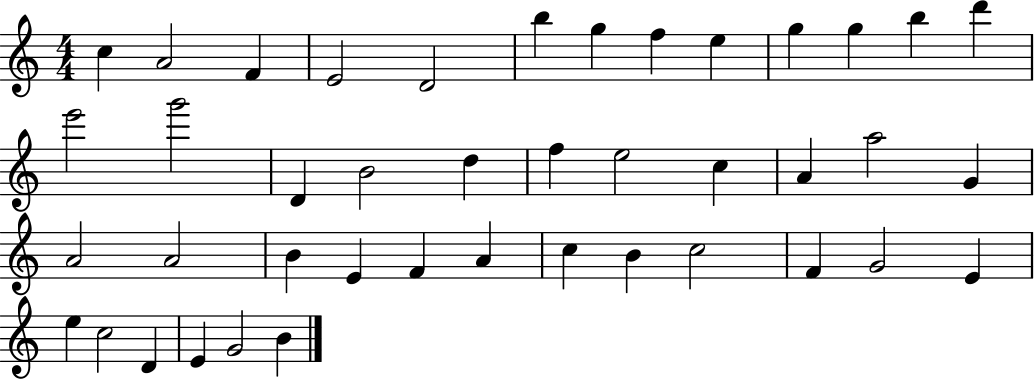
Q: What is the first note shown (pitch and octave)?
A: C5